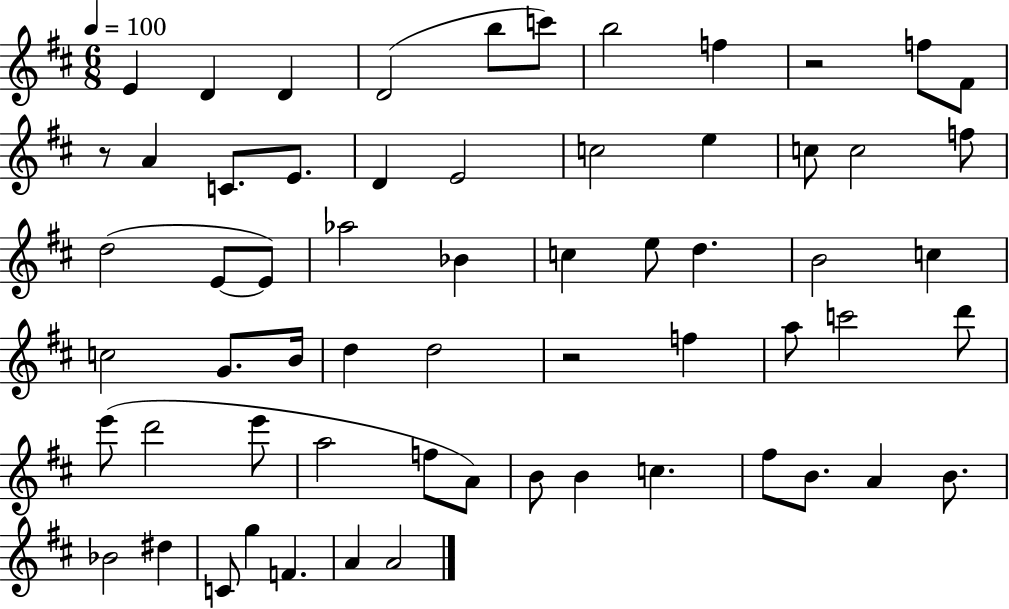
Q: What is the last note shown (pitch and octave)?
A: A4